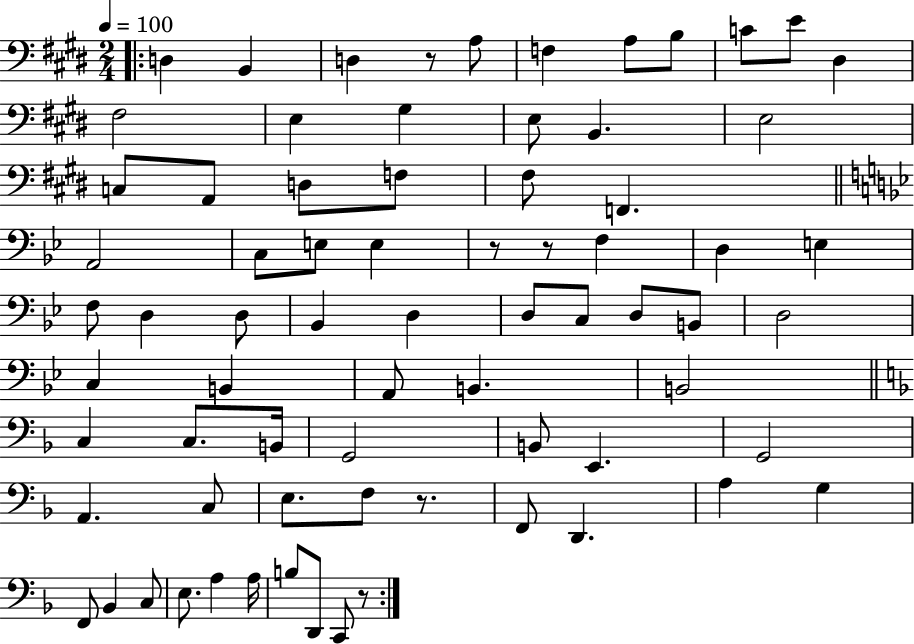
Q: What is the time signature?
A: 2/4